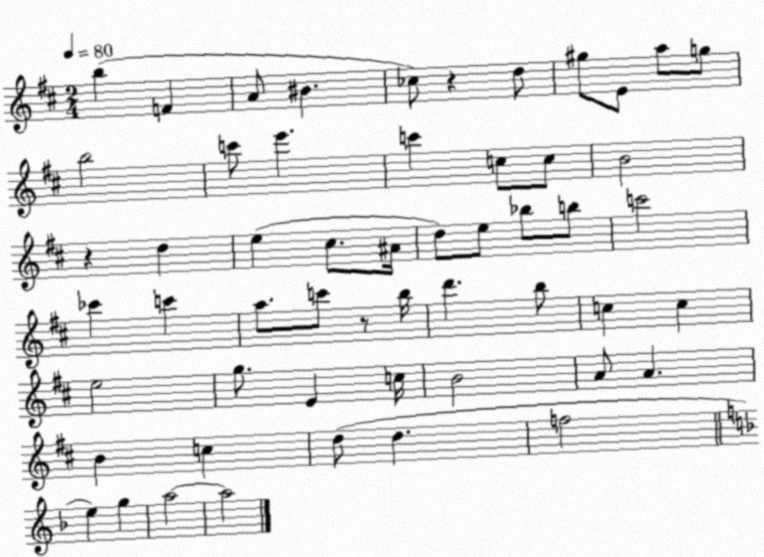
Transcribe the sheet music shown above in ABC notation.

X:1
T:
M:2/4
L:1/8
Q:1/4=80
K:D
(b2 =F2 | A ^B3 | _c) z2 d | ^g E a =g |
b4 | =c' e'3 | =c'2 =c =c | B4 |
z2 d2 | (e2 c3/2 ^A/2 | d) e _b =b | =c'4 |
_c'2 =c'2 | a3/2 =c' z b/2 | d'3 b | =c2 =c2 |
e4 | g3/2 E2 =c/2 | B4 | A A3 |
B2 =c2 | (d d3 | =f4 ||
K:F
e2) g2 | a4- | a4 |]